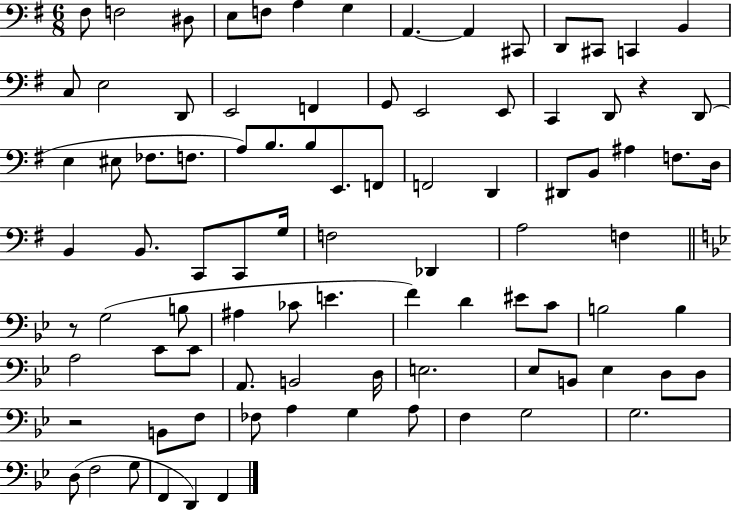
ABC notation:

X:1
T:
M:6/8
L:1/8
K:G clef=bass
F, =F,4 ^D, | E, =F, A,2 G,2 | A,,3- A,,2 ^C,, | D,, ^C,, =C,,2 B,,2 |
C, E,4 D,, | E,,4 =F,,2 | G,, E,,4 E,, | C,,2 D,, z2 (D,, |
E,2 ^E, _F,3/2 =F,3/2 | A,) B,3/2 B, E,,3/2 =F,, | =F,,4 D,,2 | ^D,, B,, ^A,2 =F,3/2 =D,/2 |
B,,2 B,,3/2 C,, C,, G,/2 | =F,4 _D,,2 | A,4 =F,2 ||
K:Gm clef=bass
z (G,4 =B, | ^A,2 _C =E3 | F2) D2 ^E C | =B,4 =B,2 |
A,4 C C | A,,3/2 =B,,4 D,/2 | =E,6 | E, =B,, E,2 D, D, |
z4 =B,, F, | _F, A,2 G,2 A, | F,2 G,4 | G,6 |
(D, F,4 G, | F,,2 D,,2) F,,2 |]